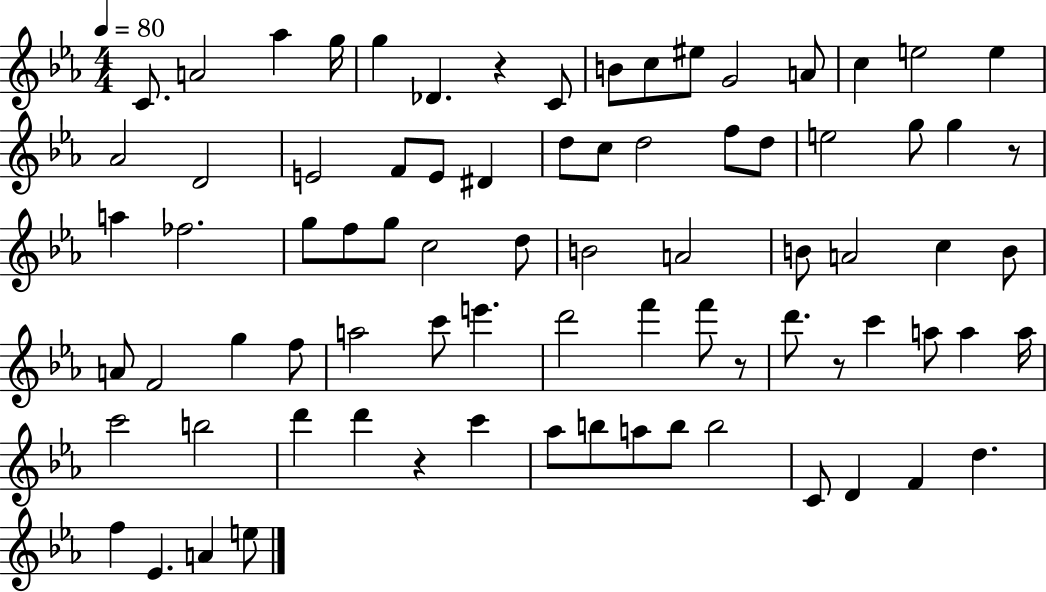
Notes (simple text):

C4/e. A4/h Ab5/q G5/s G5/q Db4/q. R/q C4/e B4/e C5/e E#5/e G4/h A4/e C5/q E5/h E5/q Ab4/h D4/h E4/h F4/e E4/e D#4/q D5/e C5/e D5/h F5/e D5/e E5/h G5/e G5/q R/e A5/q Fb5/h. G5/e F5/e G5/e C5/h D5/e B4/h A4/h B4/e A4/h C5/q B4/e A4/e F4/h G5/q F5/e A5/h C6/e E6/q. D6/h F6/q F6/e R/e D6/e. R/e C6/q A5/e A5/q A5/s C6/h B5/h D6/q D6/q R/q C6/q Ab5/e B5/e A5/e B5/e B5/h C4/e D4/q F4/q D5/q. F5/q Eb4/q. A4/q E5/e